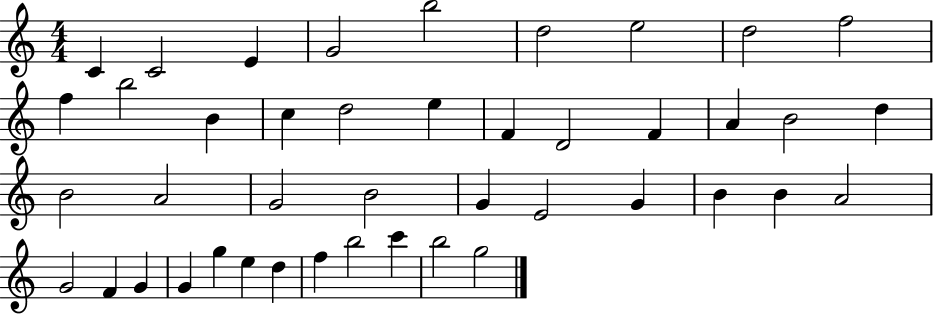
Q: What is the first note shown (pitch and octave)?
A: C4